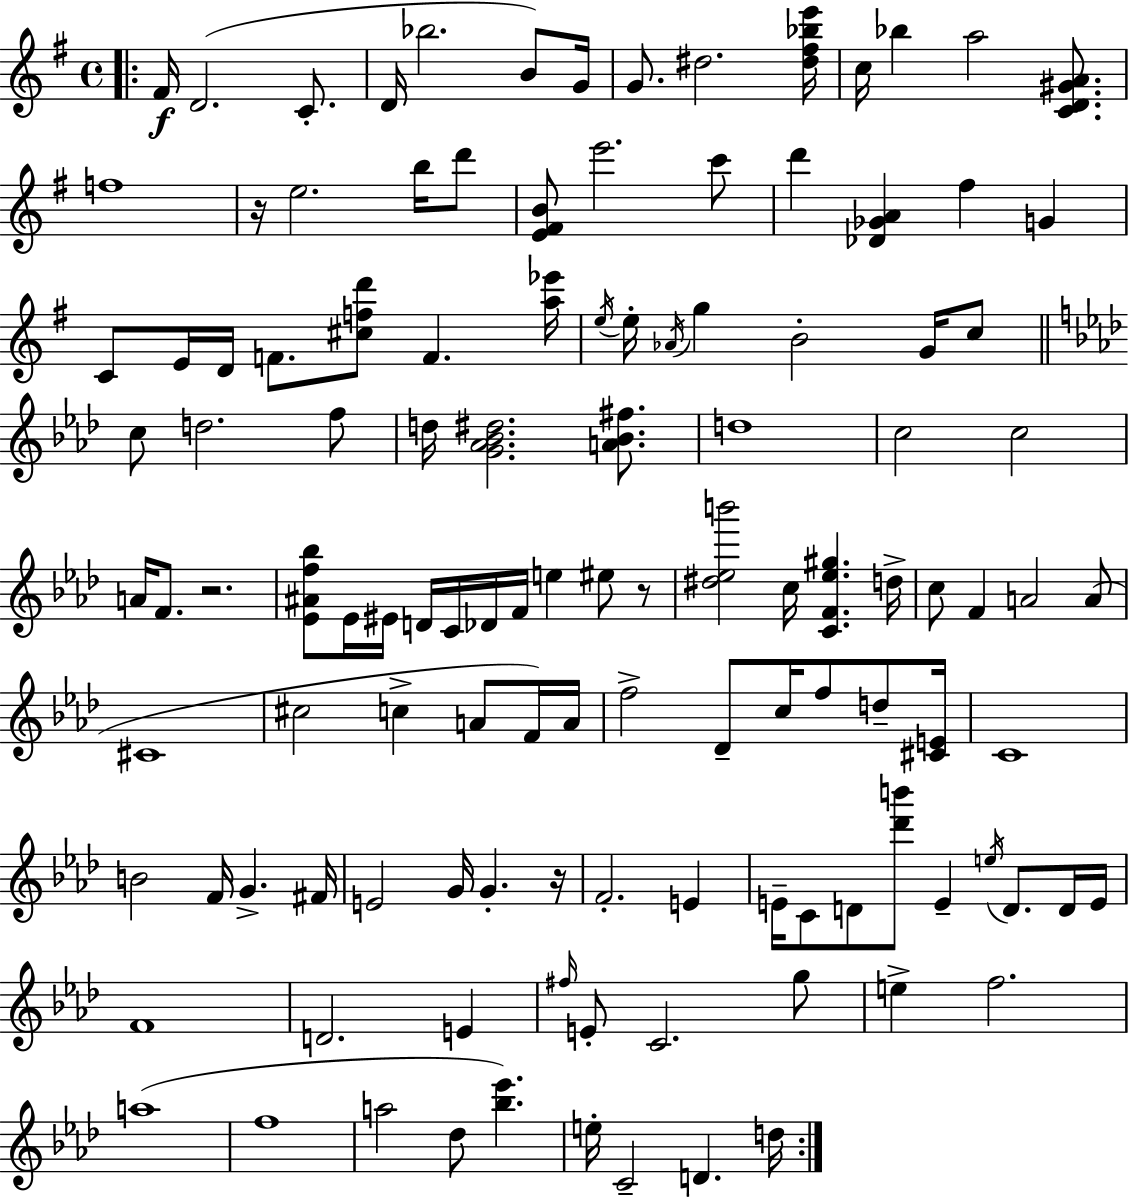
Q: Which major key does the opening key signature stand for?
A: G major